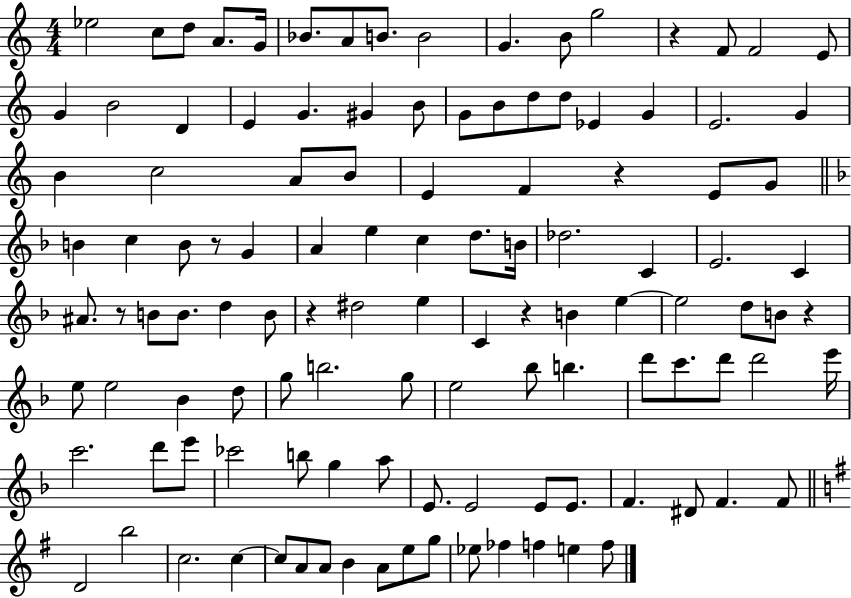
X:1
T:
M:4/4
L:1/8
K:C
_e4 c d A3/2 G/2 | _B3/2 A =B3/2 =B4 | G3 B g4 | z2 F F4 E |
G2 B4 D2 | E2 G3 ^G2 B | G B d d _E2 G2 | E6 G2 |
B2 c4 A B | E2 F2 z2 E G ||
K:F
=B2 c2 =B z G2 | A2 e2 c2 d3/2 =B/2 | _d6 C2 | E6 C2 |
^A3/2 z =B =B3/2 d2 =B | z2 ^d4 e2 | C2 z2 =B2 e2- | e4 d =B z2 |
e e4 B2 d | g =b6 g | e4 b =b3 | d' c'3/2 d' d'4 e'/2 |
c'6 d' e' | _c'4 =b g2 a | E3/2 E4 E E3/2 | F3 ^D F3 F ||
K:G
D4 b4 | c6 c2- | c A A B2 A e g | _e _f2 =f2 =e2 =f |]